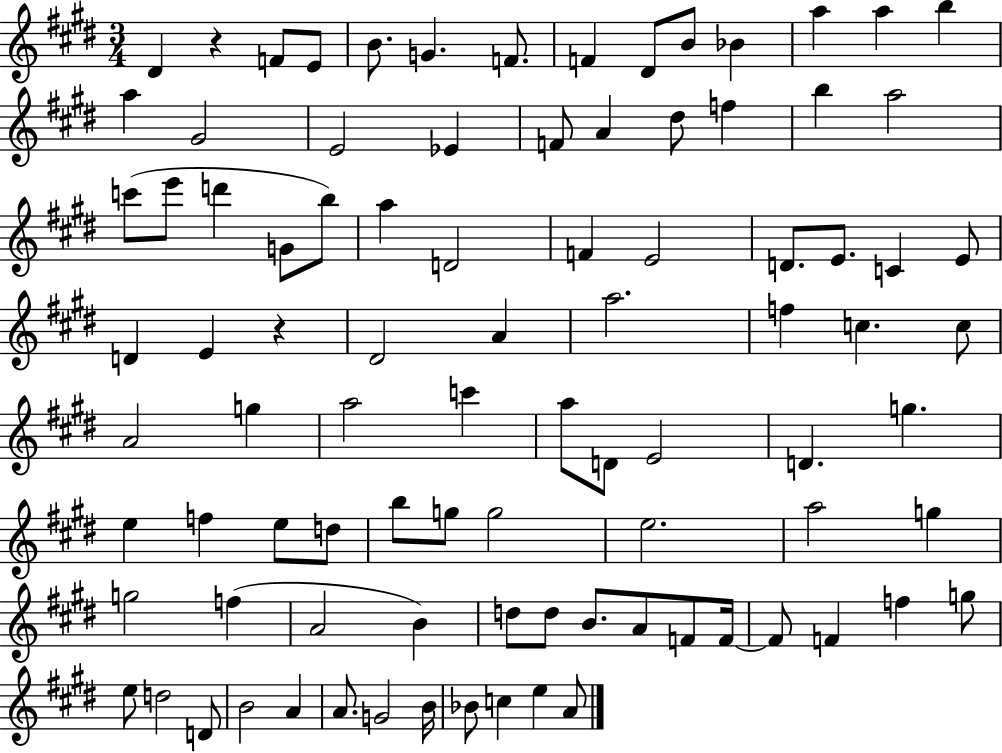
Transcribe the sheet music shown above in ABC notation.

X:1
T:
M:3/4
L:1/8
K:E
D2 z2 =F E | B3/2 =G3 =F3/2 | =F2 D B _B2 | a2 a2 b2 |
a2 G4 | E4 _E2 | =F A2 d =f2 | b2 a4 |
(=c' e' =d'2 =G b) | a2 =D4 | =F2 E4 | =D3/2 E3/2 =C2 E |
=D2 E2 z2 | D4 A2 | a6 | =f2 =c3 =c |
A4 =g2 | a4 =c'2 | a =D E4 | =D3 =g3 |
e2 =f2 e =d | b =g =g4 | e6 | a4 =g2 |
=g4 (=f2 | A4 B2) | =d =d B3/2 A =F =F/2- | =F =F2 =f2 =g |
e =d4 =D | B4 A2 | A3/2 =G4 B/2 | _B =c2 e2 A |]